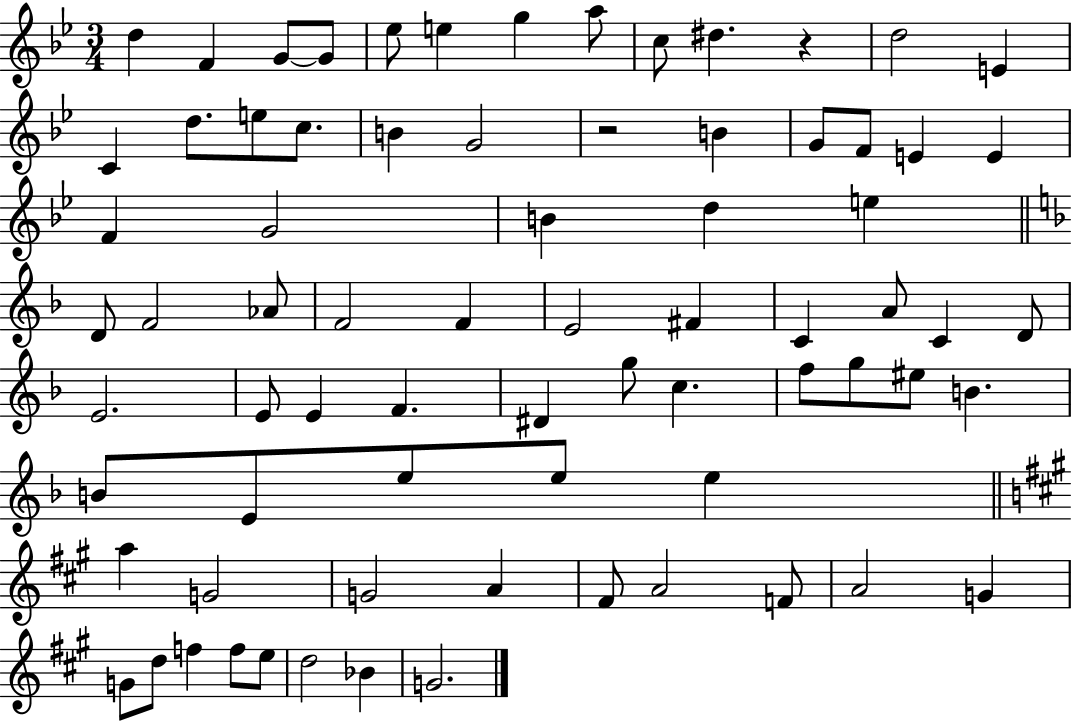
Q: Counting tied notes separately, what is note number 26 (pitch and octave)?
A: B4